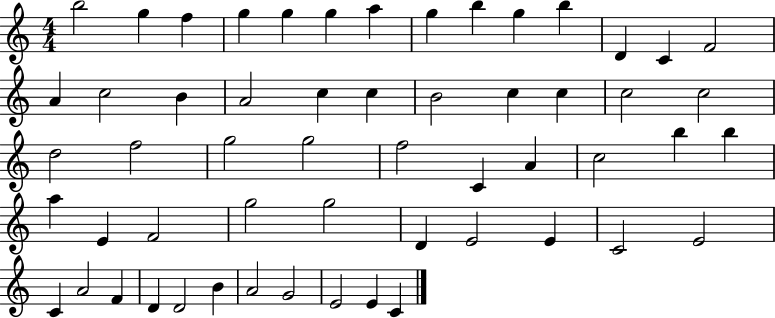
{
  \clef treble
  \numericTimeSignature
  \time 4/4
  \key c \major
  b''2 g''4 f''4 | g''4 g''4 g''4 a''4 | g''4 b''4 g''4 b''4 | d'4 c'4 f'2 | \break a'4 c''2 b'4 | a'2 c''4 c''4 | b'2 c''4 c''4 | c''2 c''2 | \break d''2 f''2 | g''2 g''2 | f''2 c'4 a'4 | c''2 b''4 b''4 | \break a''4 e'4 f'2 | g''2 g''2 | d'4 e'2 e'4 | c'2 e'2 | \break c'4 a'2 f'4 | d'4 d'2 b'4 | a'2 g'2 | e'2 e'4 c'4 | \break \bar "|."
}